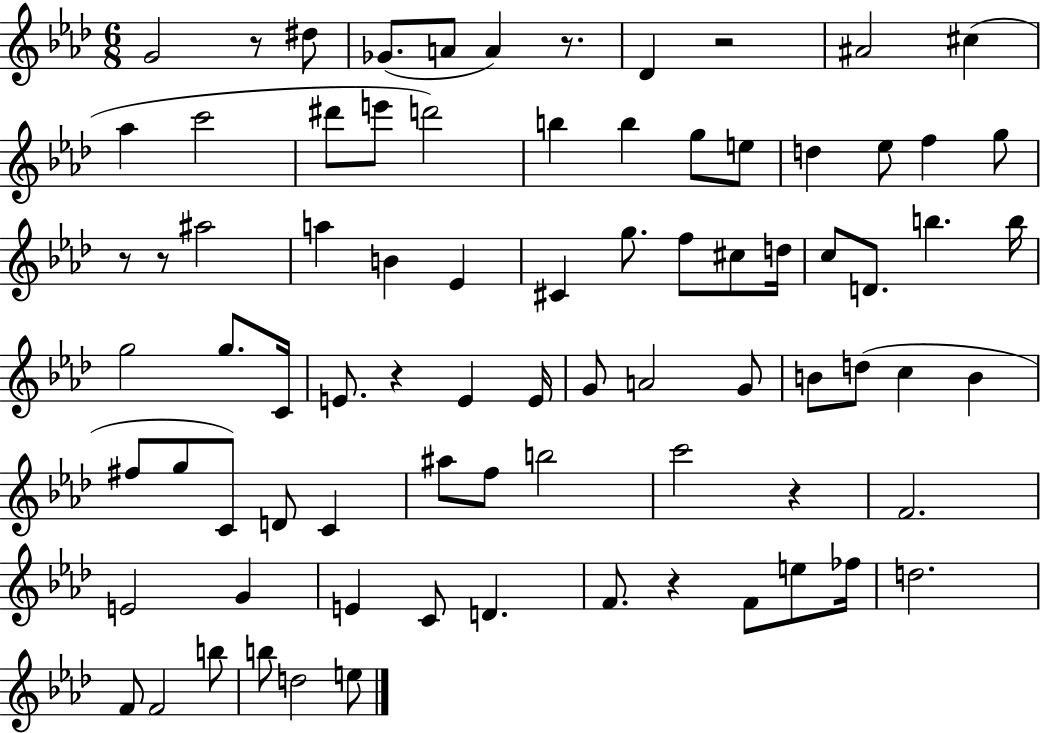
{
  \clef treble
  \numericTimeSignature
  \time 6/8
  \key aes \major
  g'2 r8 dis''8 | ges'8.( a'8 a'4) r8. | des'4 r2 | ais'2 cis''4( | \break aes''4 c'''2 | dis'''8 e'''8 d'''2) | b''4 b''4 g''8 e''8 | d''4 ees''8 f''4 g''8 | \break r8 r8 ais''2 | a''4 b'4 ees'4 | cis'4 g''8. f''8 cis''8 d''16 | c''8 d'8. b''4. b''16 | \break g''2 g''8. c'16 | e'8. r4 e'4 e'16 | g'8 a'2 g'8 | b'8 d''8( c''4 b'4 | \break fis''8 g''8 c'8) d'8 c'4 | ais''8 f''8 b''2 | c'''2 r4 | f'2. | \break e'2 g'4 | e'4 c'8 d'4. | f'8. r4 f'8 e''8 fes''16 | d''2. | \break f'8 f'2 b''8 | b''8 d''2 e''8 | \bar "|."
}